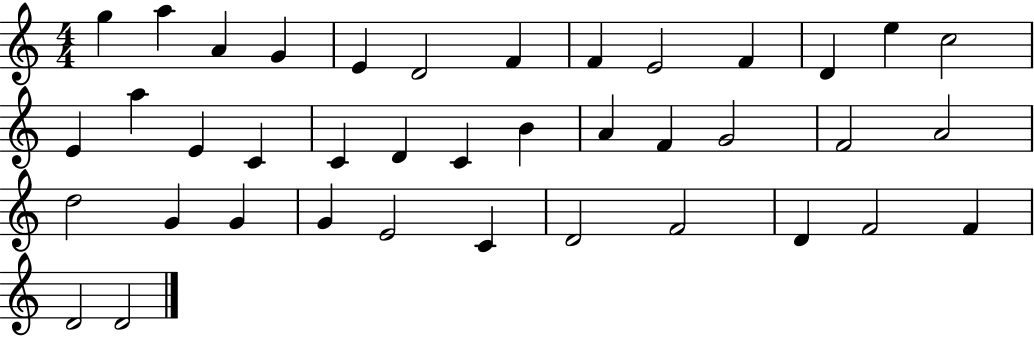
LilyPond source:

{
  \clef treble
  \numericTimeSignature
  \time 4/4
  \key c \major
  g''4 a''4 a'4 g'4 | e'4 d'2 f'4 | f'4 e'2 f'4 | d'4 e''4 c''2 | \break e'4 a''4 e'4 c'4 | c'4 d'4 c'4 b'4 | a'4 f'4 g'2 | f'2 a'2 | \break d''2 g'4 g'4 | g'4 e'2 c'4 | d'2 f'2 | d'4 f'2 f'4 | \break d'2 d'2 | \bar "|."
}